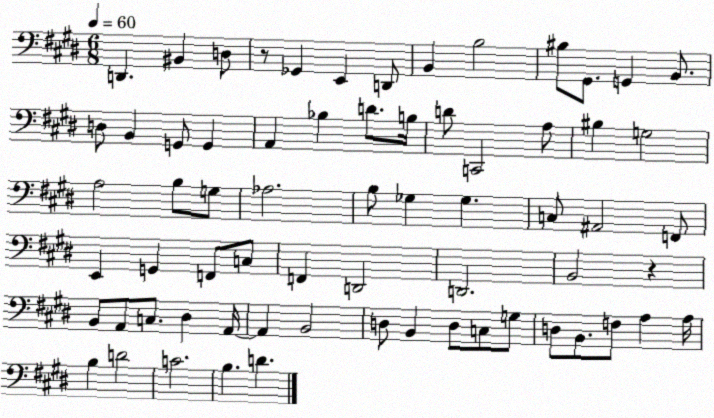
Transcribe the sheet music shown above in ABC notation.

X:1
T:
M:6/8
L:1/8
Q:1/4=60
K:E clef=bass
=D,,3 ^B,,2 =D, | z _G,,2 E,,2 =D,, | B,,2 B,4 | ^B, G,,3/2 =G,,2 =B,,3/2 |
=D, B,,2 =G,, =G,,2 | A,,2 _B,2 =D3/2 =B,/2 | =D =C,,4 A, | ^B,2 =G,4 |
A,4 B, =G, | _A,6 | B, _G,2 _G,3 | =C, ^A,,4 =F,, |
E,,2 =G,,2 =F,, =C, | =F,,2 =D,,4 | =D,,6 | B,,4 z2 |
B,, A,, =C,3/2 D,2 A,,/2- | A,,2 B,,4 | =D, B,,2 =D, =C, =G, | =D, B,,3/2 =F, A,2 A,/2 |
B,2 =D4 | =C6 | B,3 =D3 |]